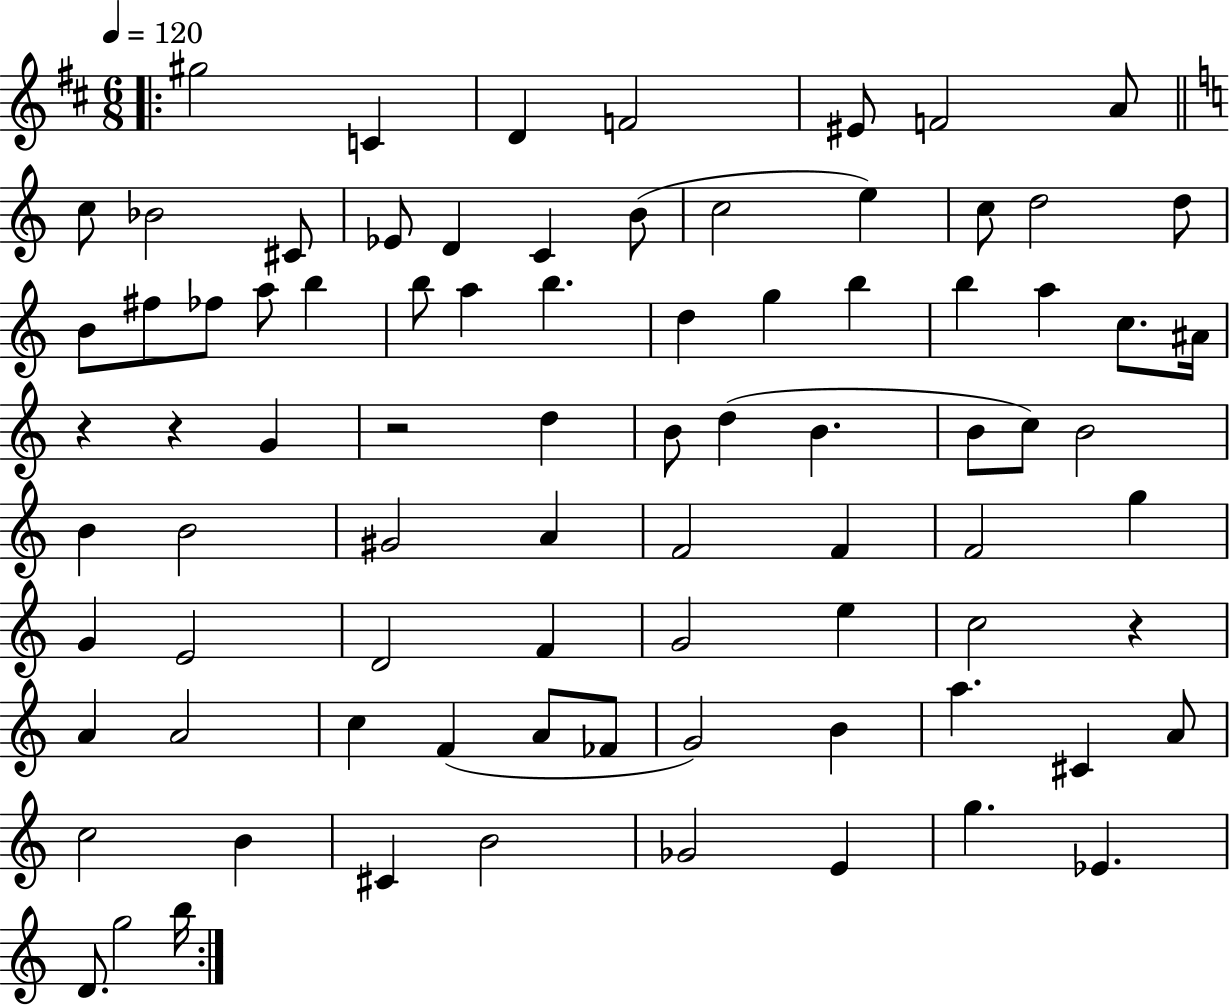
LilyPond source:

{
  \clef treble
  \numericTimeSignature
  \time 6/8
  \key d \major
  \tempo 4 = 120
  \repeat volta 2 { \bar ".|:" gis''2 c'4 | d'4 f'2 | eis'8 f'2 a'8 | \bar "||" \break \key c \major c''8 bes'2 cis'8 | ees'8 d'4 c'4 b'8( | c''2 e''4) | c''8 d''2 d''8 | \break b'8 fis''8 fes''8 a''8 b''4 | b''8 a''4 b''4. | d''4 g''4 b''4 | b''4 a''4 c''8. ais'16 | \break r4 r4 g'4 | r2 d''4 | b'8 d''4( b'4. | b'8 c''8) b'2 | \break b'4 b'2 | gis'2 a'4 | f'2 f'4 | f'2 g''4 | \break g'4 e'2 | d'2 f'4 | g'2 e''4 | c''2 r4 | \break a'4 a'2 | c''4 f'4( a'8 fes'8 | g'2) b'4 | a''4. cis'4 a'8 | \break c''2 b'4 | cis'4 b'2 | ges'2 e'4 | g''4. ees'4. | \break d'8. g''2 b''16 | }
}